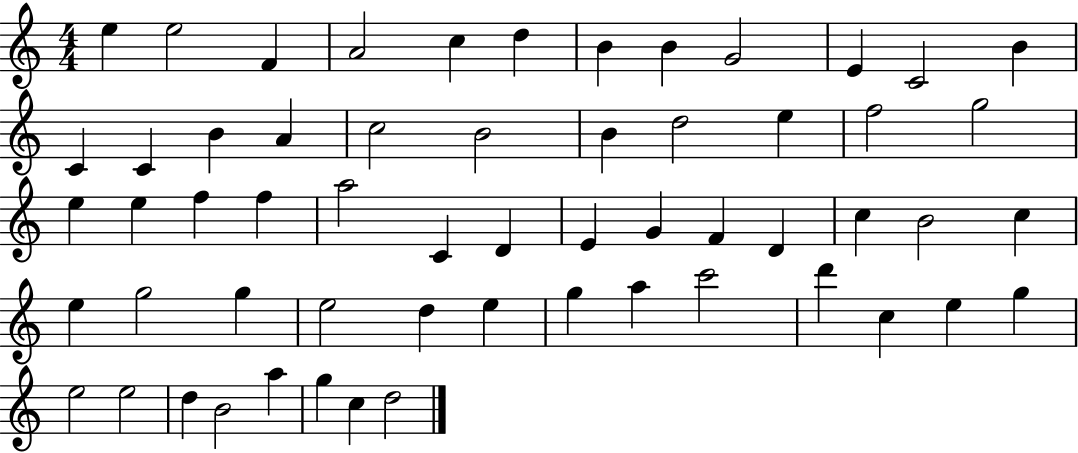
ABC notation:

X:1
T:
M:4/4
L:1/8
K:C
e2 e4 F2 | A4 c2 d2 | B2 B2 G4 | E2 C4 B2 |
C2 C2 B2 A2 | c4 B4 | B2 d4 e2 | f4 g4 |
e2 e2 f2 f2 | a4 C2 D2 | E2 G2 F2 D2 | c2 B4 c2 |
e2 g4 g2 | e4 d2 e2 | g2 a2 c'4 | d'2 c2 e2 g2 |
e4 e4 | d2 B4 a2 | g2 c2 d4 |]